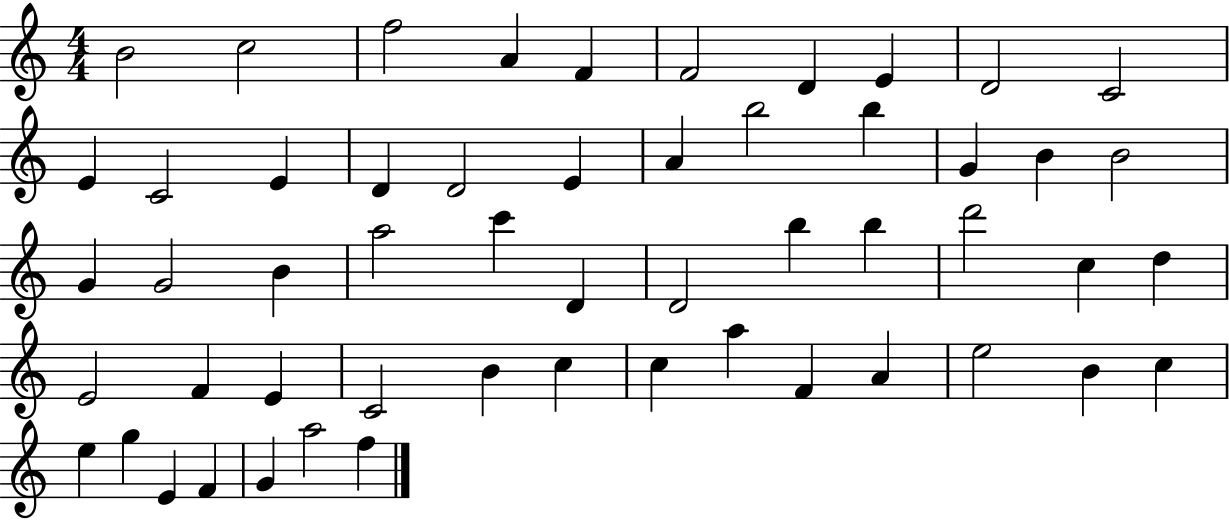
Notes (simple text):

B4/h C5/h F5/h A4/q F4/q F4/h D4/q E4/q D4/h C4/h E4/q C4/h E4/q D4/q D4/h E4/q A4/q B5/h B5/q G4/q B4/q B4/h G4/q G4/h B4/q A5/h C6/q D4/q D4/h B5/q B5/q D6/h C5/q D5/q E4/h F4/q E4/q C4/h B4/q C5/q C5/q A5/q F4/q A4/q E5/h B4/q C5/q E5/q G5/q E4/q F4/q G4/q A5/h F5/q